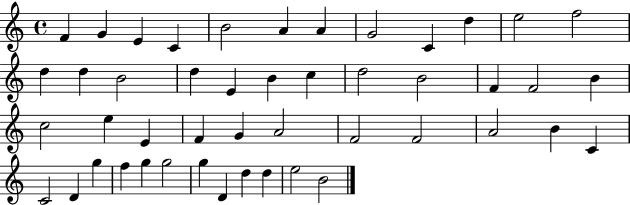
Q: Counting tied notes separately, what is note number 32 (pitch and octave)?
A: F4